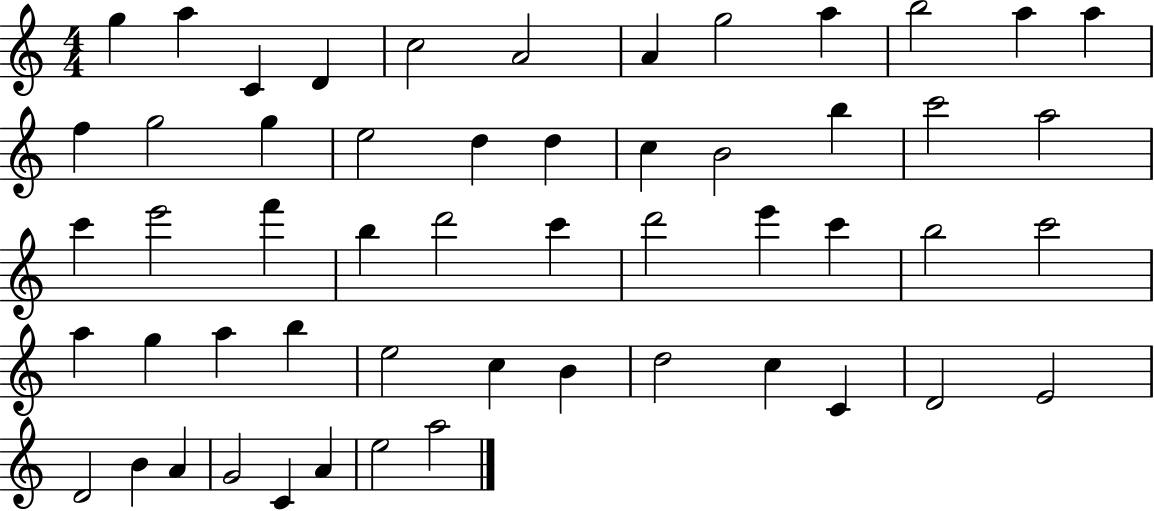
{
  \clef treble
  \numericTimeSignature
  \time 4/4
  \key c \major
  g''4 a''4 c'4 d'4 | c''2 a'2 | a'4 g''2 a''4 | b''2 a''4 a''4 | \break f''4 g''2 g''4 | e''2 d''4 d''4 | c''4 b'2 b''4 | c'''2 a''2 | \break c'''4 e'''2 f'''4 | b''4 d'''2 c'''4 | d'''2 e'''4 c'''4 | b''2 c'''2 | \break a''4 g''4 a''4 b''4 | e''2 c''4 b'4 | d''2 c''4 c'4 | d'2 e'2 | \break d'2 b'4 a'4 | g'2 c'4 a'4 | e''2 a''2 | \bar "|."
}